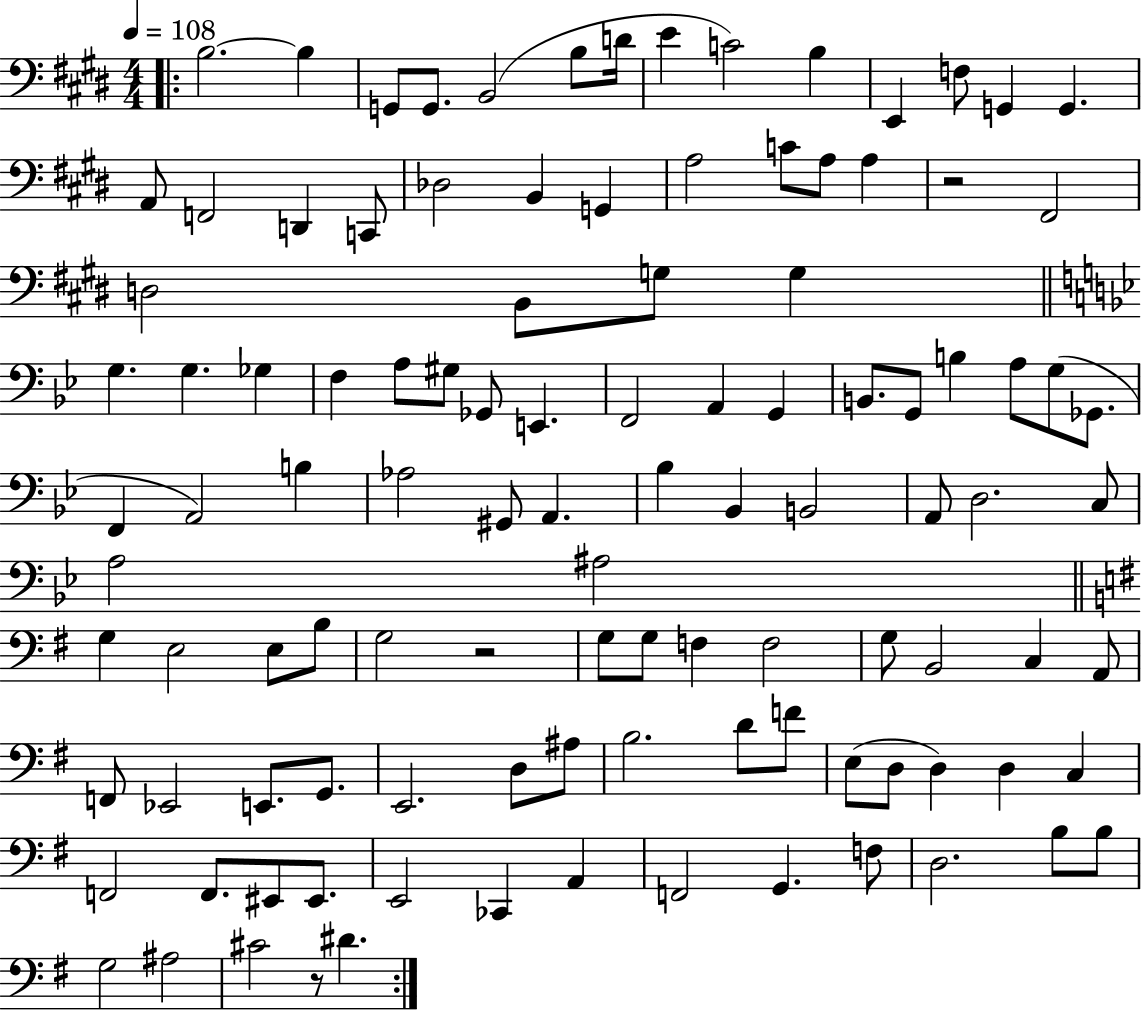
{
  \clef bass
  \numericTimeSignature
  \time 4/4
  \key e \major
  \tempo 4 = 108
  \repeat volta 2 { \bar ".|:" b2.~ b4 | g,8 g,8. b,2( b8 d'16 | e'4 c'2) b4 | e,4 f8 g,4 g,4. | \break a,8 f,2 d,4 c,8 | des2 b,4 g,4 | a2 c'8 a8 a4 | r2 fis,2 | \break d2 b,8 g8 g4 | \bar "||" \break \key g \minor g4. g4. ges4 | f4 a8 gis8 ges,8 e,4. | f,2 a,4 g,4 | b,8. g,8 b4 a8 g8( ges,8. | \break f,4 a,2) b4 | aes2 gis,8 a,4. | bes4 bes,4 b,2 | a,8 d2. c8 | \break a2 ais2 | \bar "||" \break \key e \minor g4 e2 e8 b8 | g2 r2 | g8 g8 f4 f2 | g8 b,2 c4 a,8 | \break f,8 ees,2 e,8. g,8. | e,2. d8 ais8 | b2. d'8 f'8 | e8( d8 d4) d4 c4 | \break f,2 f,8. eis,8 eis,8. | e,2 ces,4 a,4 | f,2 g,4. f8 | d2. b8 b8 | \break g2 ais2 | cis'2 r8 dis'4. | }
}